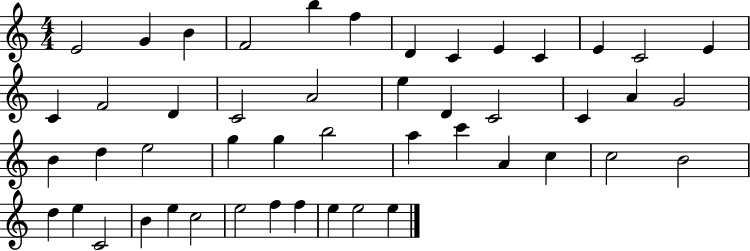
E4/h G4/q B4/q F4/h B5/q F5/q D4/q C4/q E4/q C4/q E4/q C4/h E4/q C4/q F4/h D4/q C4/h A4/h E5/q D4/q C4/h C4/q A4/q G4/h B4/q D5/q E5/h G5/q G5/q B5/h A5/q C6/q A4/q C5/q C5/h B4/h D5/q E5/q C4/h B4/q E5/q C5/h E5/h F5/q F5/q E5/q E5/h E5/q